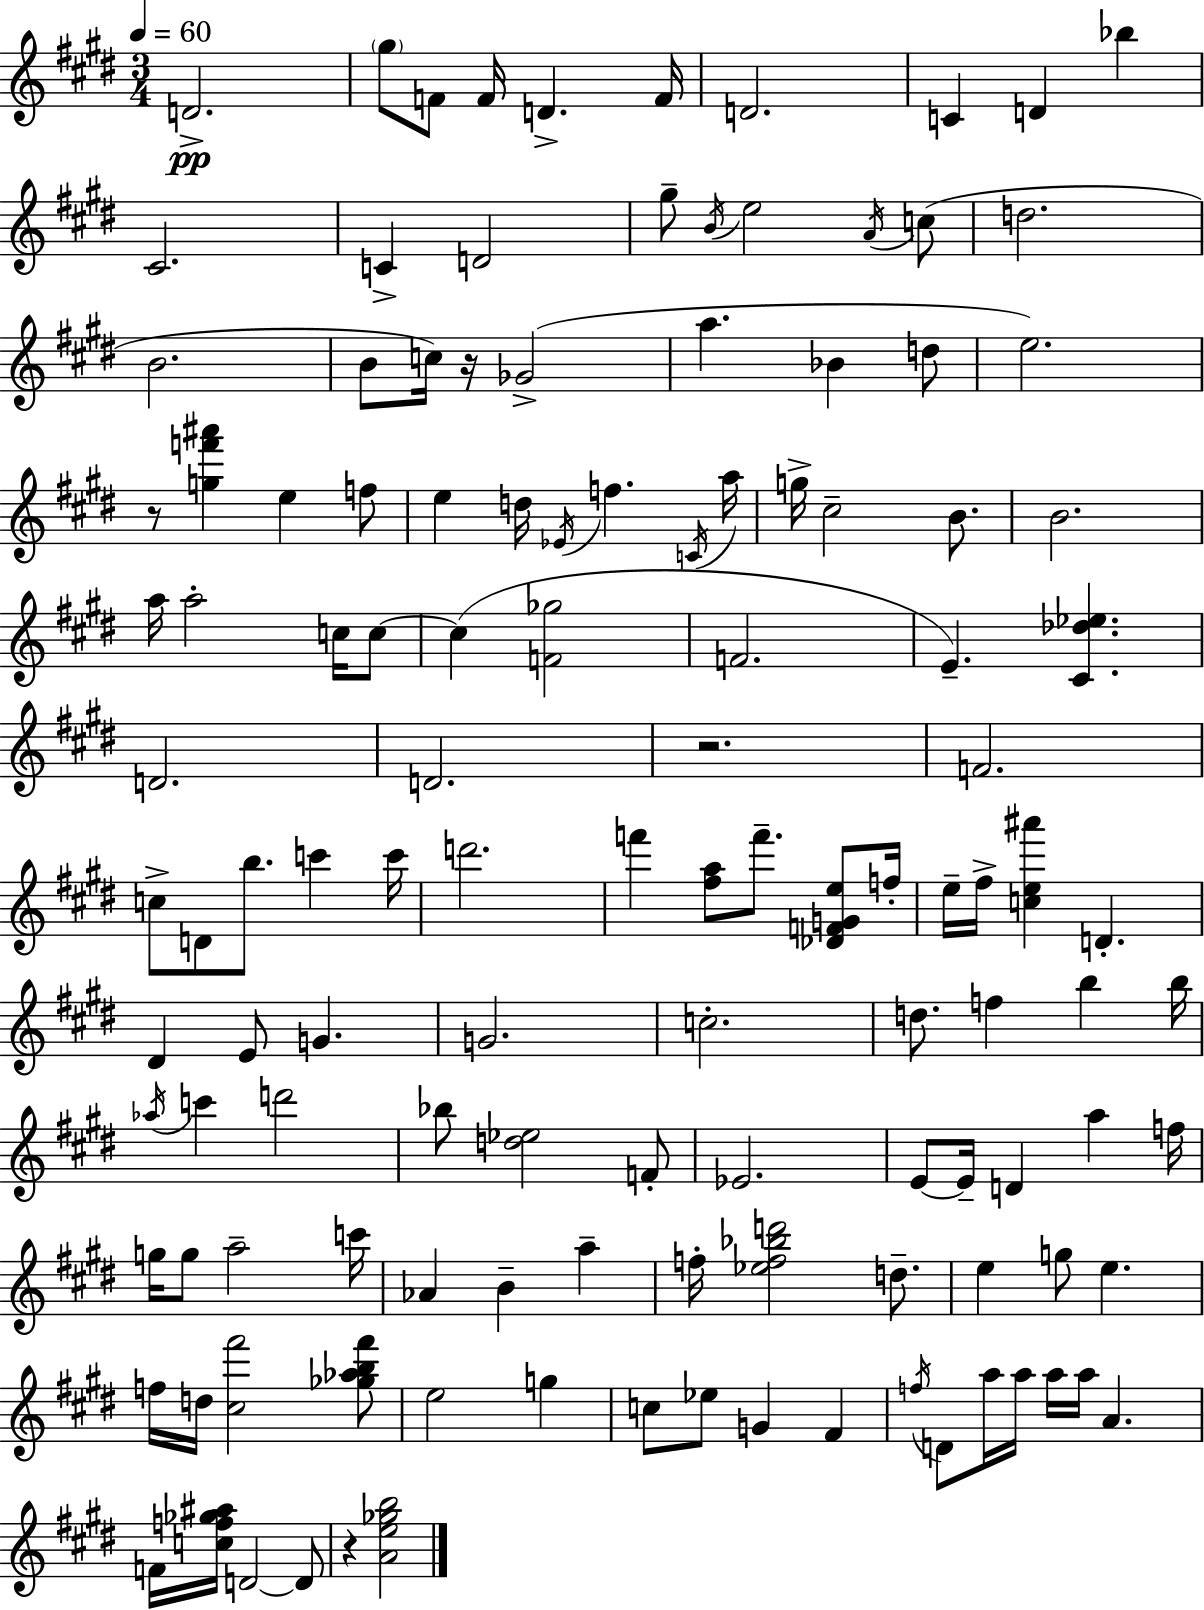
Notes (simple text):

D4/h. G#5/e F4/e F4/s D4/q. F4/s D4/h. C4/q D4/q Bb5/q C#4/h. C4/q D4/h G#5/e {B4/s} E5/h {A4/s} C5/e D5/h. B4/h. B4/e C5/s R/s Gb4/h A5/q. Bb4/q D5/e E5/h. R/e [G5,F6,A#6]/q E5/q F5/e E5/q D5/s {Eb4/s} F5/q. {C4/s} A5/s G5/s C#5/h B4/e. B4/h. A5/s A5/h C5/s C5/e C5/q [F4,Gb5]/h F4/h. E4/q. [C#4,Db5,Eb5]/q. D4/h. D4/h. R/h. F4/h. C5/e D4/e B5/e. C6/q C6/s D6/h. F6/q [F#5,A5]/e F6/e. [Db4,F4,G4,E5]/e F5/s E5/s F#5/s [C5,E5,A#6]/q D4/q. D#4/q E4/e G4/q. G4/h. C5/h. D5/e. F5/q B5/q B5/s {Ab5/s} C6/q D6/h Bb5/e [D5,Eb5]/h F4/e Eb4/h. E4/e E4/s D4/q A5/q F5/s G5/s G5/e A5/h C6/s Ab4/q B4/q A5/q F5/s [Eb5,F5,Bb5,D6]/h D5/e. E5/q G5/e E5/q. F5/s D5/s [C#5,F#6]/h [Gb5,Ab5,B5,F#6]/e E5/h G5/q C5/e Eb5/e G4/q F#4/q {F5/s} D4/e A5/s A5/s A5/s A5/s A4/q. F4/s [C5,F5,Gb5,A#5]/s D4/h D4/e R/q [A4,E5,Gb5,B5]/h